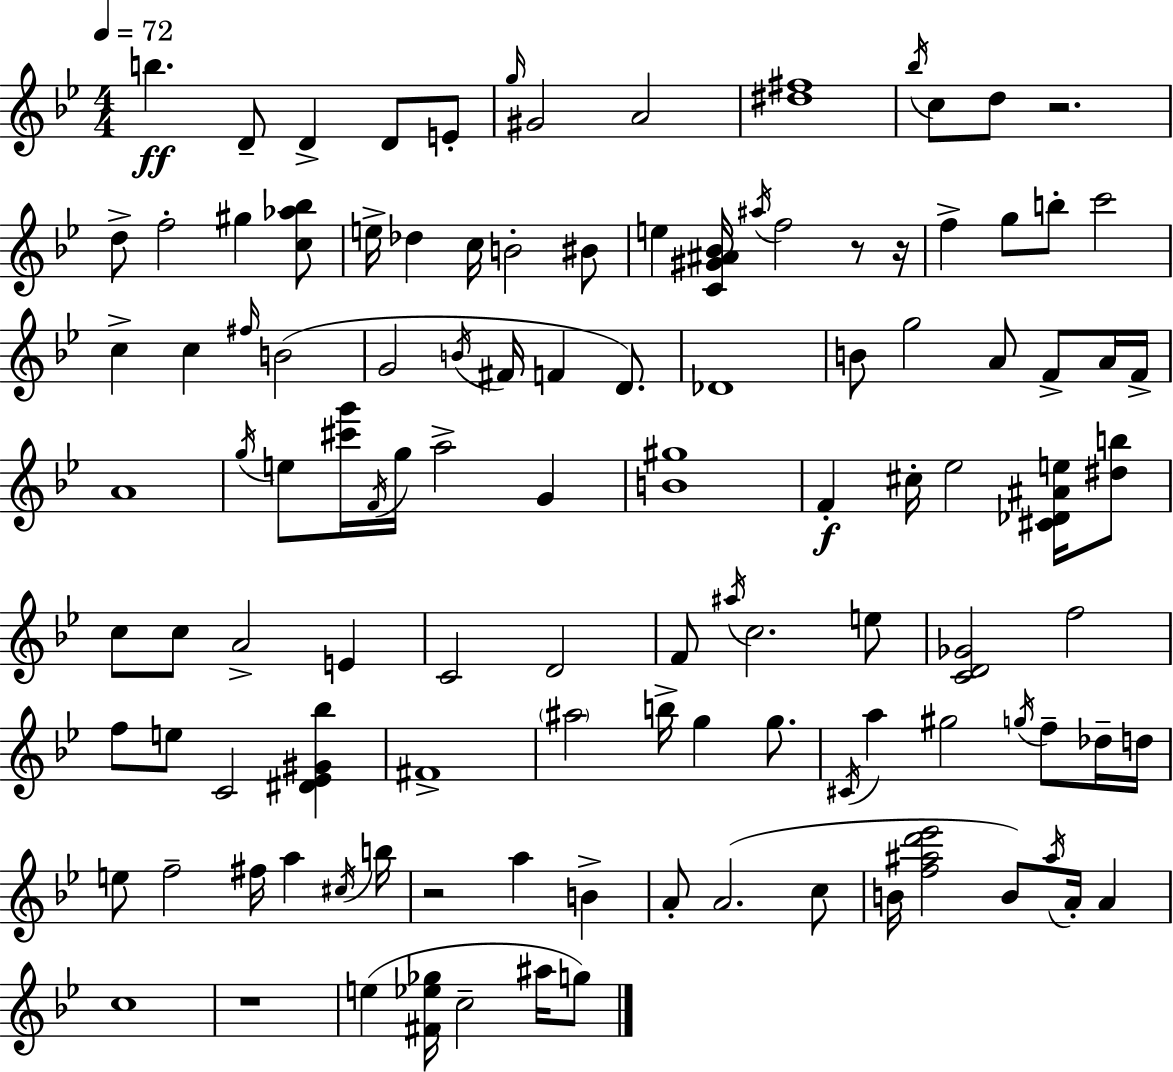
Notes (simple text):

B5/q. D4/e D4/q D4/e E4/e {G5/s} G#4/h A4/h [D#5,F#5]/w {Bb5/s} C5/e D5/e R/h. D5/e F5/h G#5/q [C5,Ab5,Bb5]/e E5/s Db5/q C5/s B4/h B#4/e E5/q [C4,G#4,A#4,Bb4]/s {A#5/s} F5/h R/e R/s F5/q G5/e B5/e C6/h C5/q C5/q {F#5/s} B4/h G4/h {B4/s} F#4/s F4/q D4/e. Db4/w B4/e G5/h A4/e F4/e A4/s F4/s A4/w {G5/s} E5/e [C#6,G6]/s {F4/s} G5/s A5/h G4/q [B4,G#5]/w F4/q C#5/s Eb5/h [C#4,Db4,A#4,E5]/s [D#5,B5]/e C5/e C5/e A4/h E4/q C4/h D4/h F4/e {A#5/s} C5/h. E5/e [C4,D4,Gb4]/h F5/h F5/e E5/e C4/h [D#4,Eb4,G#4,Bb5]/q F#4/w A#5/h B5/s G5/q G5/e. {C#4/s} A5/q G#5/h {G5/s} F5/e Db5/s D5/s E5/e F5/h F#5/s A5/q {C#5/s} B5/s R/h A5/q B4/q A4/e A4/h. C5/e B4/s [F5,A#5,D6,Eb6]/h B4/e {A#5/s} A4/s A4/q C5/w R/w E5/q [F#4,Eb5,Gb5]/s C5/h A#5/s G5/e